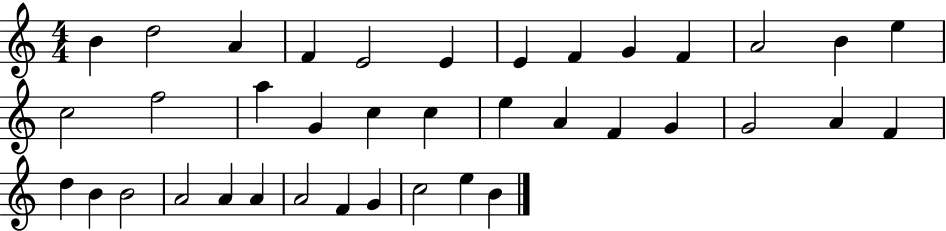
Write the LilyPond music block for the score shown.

{
  \clef treble
  \numericTimeSignature
  \time 4/4
  \key c \major
  b'4 d''2 a'4 | f'4 e'2 e'4 | e'4 f'4 g'4 f'4 | a'2 b'4 e''4 | \break c''2 f''2 | a''4 g'4 c''4 c''4 | e''4 a'4 f'4 g'4 | g'2 a'4 f'4 | \break d''4 b'4 b'2 | a'2 a'4 a'4 | a'2 f'4 g'4 | c''2 e''4 b'4 | \break \bar "|."
}